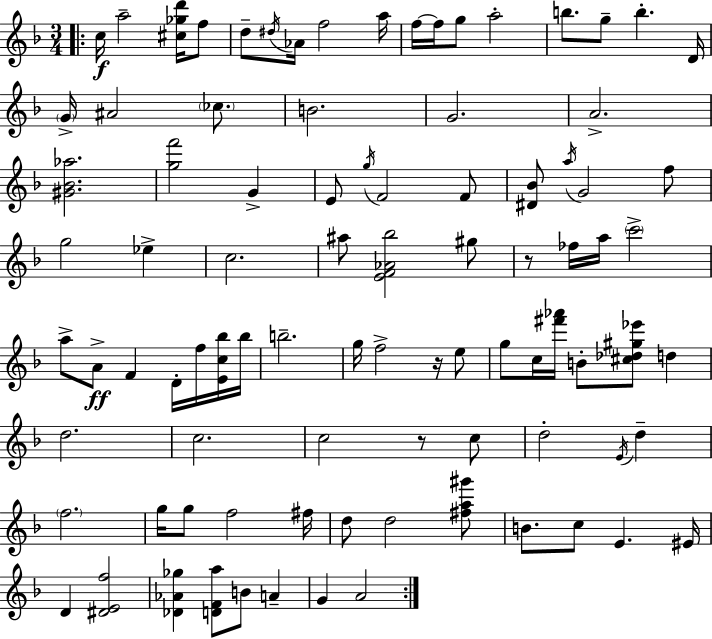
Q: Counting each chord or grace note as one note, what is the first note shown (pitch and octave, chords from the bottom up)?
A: C5